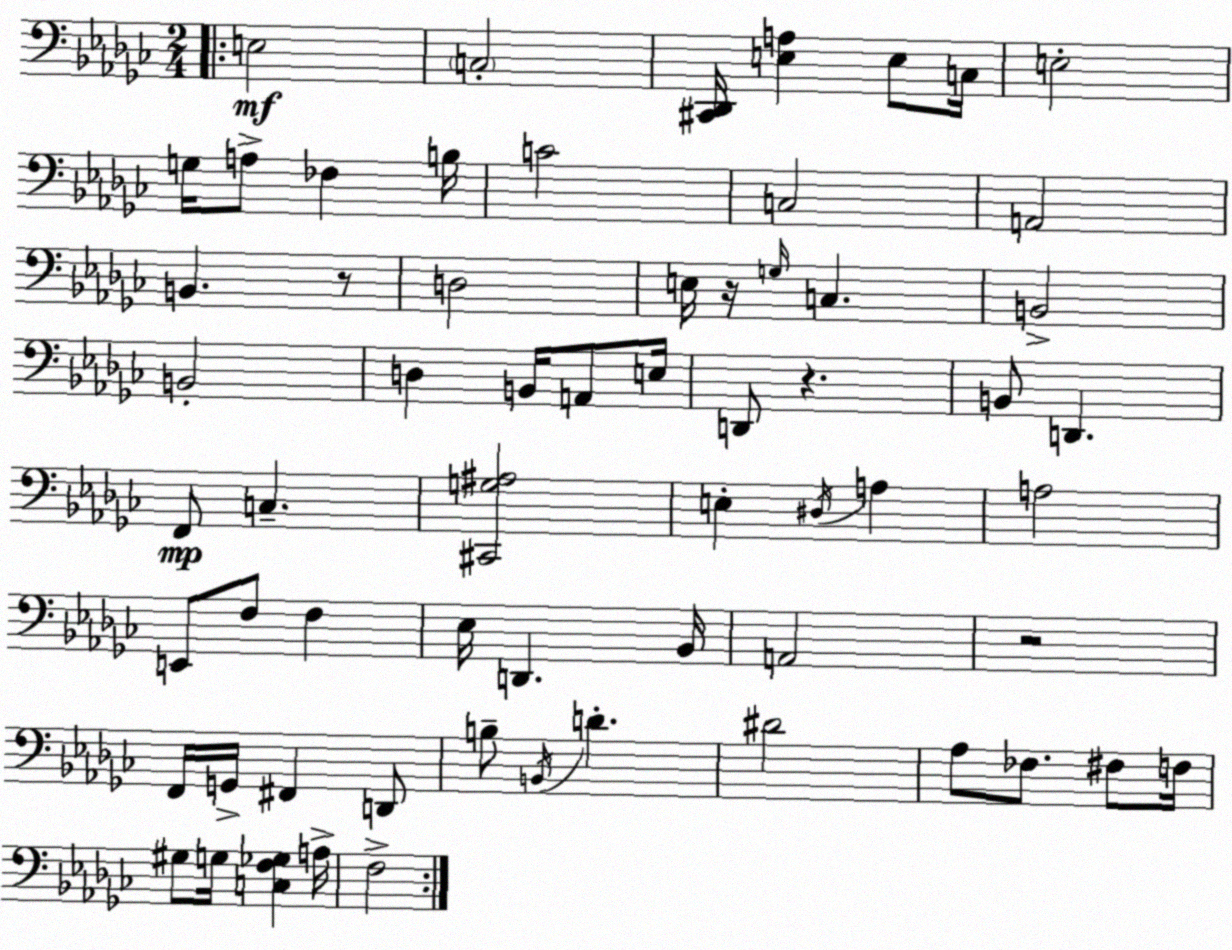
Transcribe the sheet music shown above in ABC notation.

X:1
T:
M:2/4
L:1/8
K:Ebm clef=bass
|: !mf!=E,4 | .=C,4 | [^C,,D,,]/2 [=E,=A,]2 =E, =C,/2 | .=E,4 |
=G,/2 !accent!=A, _F,2 =B,/2 | =C4 | =C,4 | =A,,4 |
=B,,3 z | =D,4 | =E,/2 z/2 {=G,/2} =C,3 | !accent!=B,,4 |
.=B,,4 | =D,2 =B,,/2 =A,, =E,/2 | =D,, z3 | =B,, =D,,3 |
!mp!F,, !tenuto!=C,3 | [^C,,=G,^A,]4 | .=E,2 {/^D,/2} =A,2 | =A,4 |
=E,, F, F,2 | E,/2 =D,,3 B,,/2 | =A,,4 | z4 |
F,,/2 !accent!=G,,/2 ^F,,2 =D,, | !tenuto!=B, {/=B,,/2} .=D3 | ^D4 | A, _F,3/2 ^F, =F,/2 |
^G, =G,/2 [=C,F,_G,]2 !accent!=A,/2 | !accent!F,4 :|